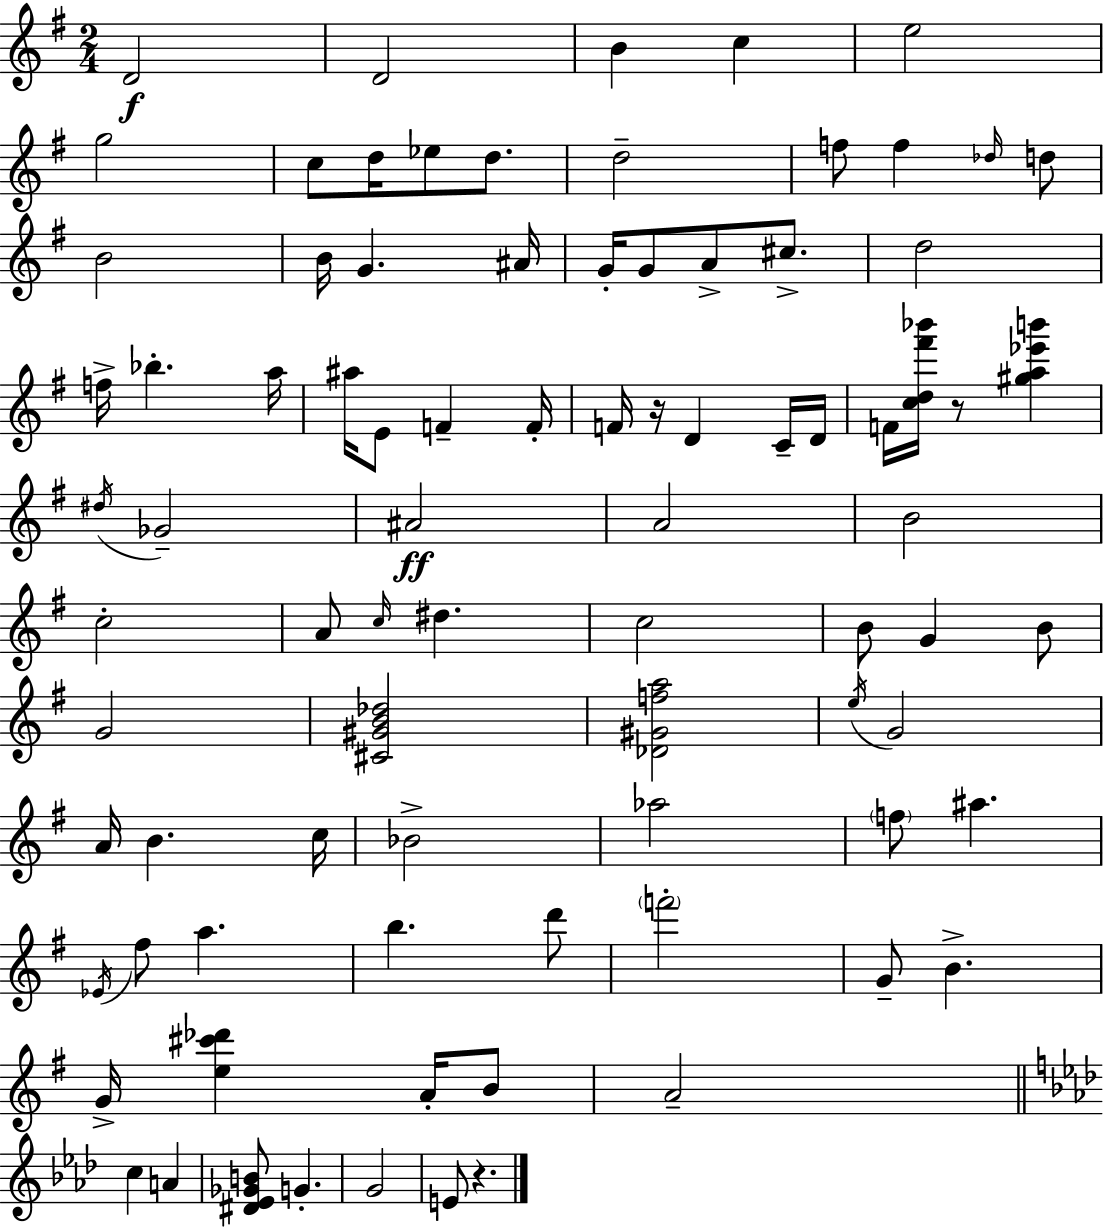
D4/h D4/h B4/q C5/q E5/h G5/h C5/e D5/s Eb5/e D5/e. D5/h F5/e F5/q {Db5/s} D5/e B4/h B4/s G4/q. A#4/s G4/s G4/e A4/e C#5/e. D5/h F5/s Bb5/q. A5/s A#5/s E4/e F4/q F4/s F4/s R/s D4/q C4/s D4/s F4/s [C5,D5,F#6,Bb6]/s R/e [G#5,A5,Eb6,B6]/q {D#5/s} Gb4/h A#4/h A4/h B4/h C5/h A4/e {C5/s} D#5/q. C5/h B4/e G4/q B4/e G4/h [C#4,G#4,B4,Db5]/h [Db4,G#4,F5,A5]/h {E5/s} G4/h A4/s B4/q. C5/s Bb4/h Ab5/h F5/e A#5/q. {Eb4/s} F#5/e A5/q. B5/q. D6/e F6/h G4/e B4/q. G4/s [E5,C#6,Db6]/q A4/s B4/e A4/h C5/q A4/q [D#4,Eb4,Gb4,B4]/e G4/q. G4/h E4/e R/q.